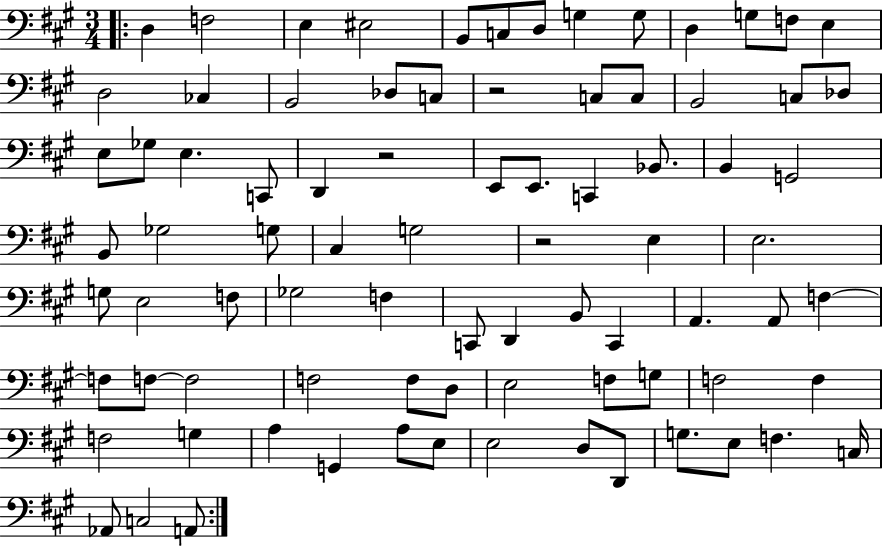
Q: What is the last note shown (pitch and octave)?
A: A2